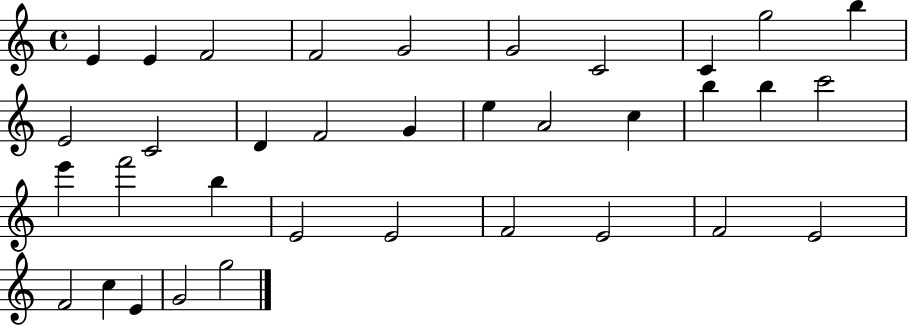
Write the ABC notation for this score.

X:1
T:
M:C
L:1/8
K:C
E2 E2 F4 | F4 G4 | G4 C4 | C2 g4 b2 |
E4 C4 | D2 F4 G2 | e2 A4 c2 | b2 b2 c'4 |
e'2 f'4 b2 | E4 E4 | F4 E4 | F4 E4 |
F4 c2 E2 | G4 g4 |]